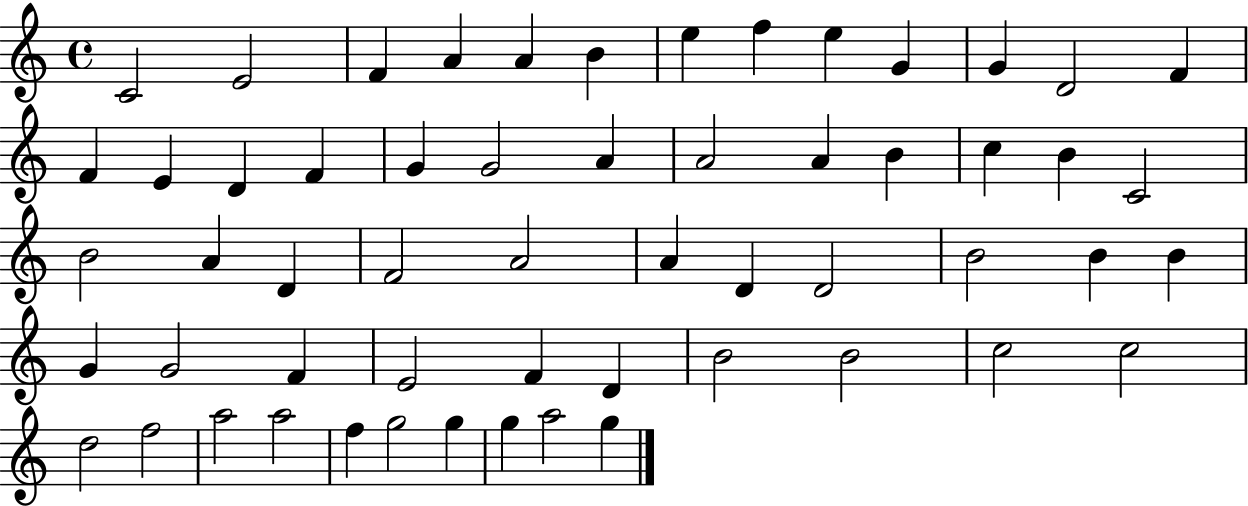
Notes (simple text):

C4/h E4/h F4/q A4/q A4/q B4/q E5/q F5/q E5/q G4/q G4/q D4/h F4/q F4/q E4/q D4/q F4/q G4/q G4/h A4/q A4/h A4/q B4/q C5/q B4/q C4/h B4/h A4/q D4/q F4/h A4/h A4/q D4/q D4/h B4/h B4/q B4/q G4/q G4/h F4/q E4/h F4/q D4/q B4/h B4/h C5/h C5/h D5/h F5/h A5/h A5/h F5/q G5/h G5/q G5/q A5/h G5/q